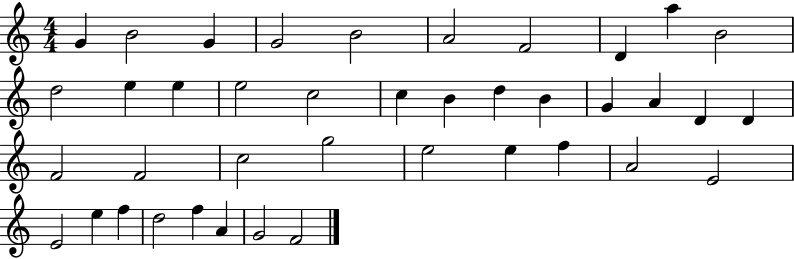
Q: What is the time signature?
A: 4/4